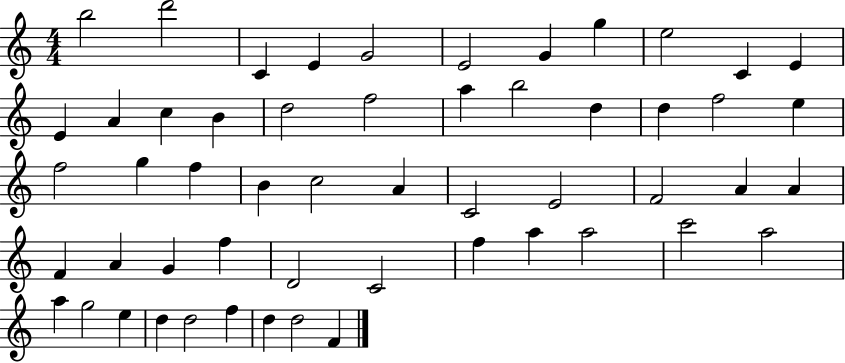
B5/h D6/h C4/q E4/q G4/h E4/h G4/q G5/q E5/h C4/q E4/q E4/q A4/q C5/q B4/q D5/h F5/h A5/q B5/h D5/q D5/q F5/h E5/q F5/h G5/q F5/q B4/q C5/h A4/q C4/h E4/h F4/h A4/q A4/q F4/q A4/q G4/q F5/q D4/h C4/h F5/q A5/q A5/h C6/h A5/h A5/q G5/h E5/q D5/q D5/h F5/q D5/q D5/h F4/q